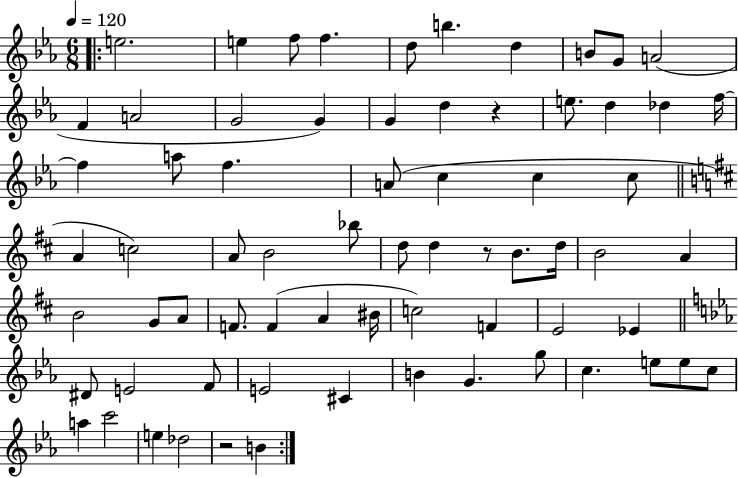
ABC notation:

X:1
T:
M:6/8
L:1/8
Q:1/4=120
K:Eb
|: =e6 | =e2 f f3 | d =b3 d2 | =B G (=A4 |
F2 =A4 | G4 G2) | G2 d2 z2 | =e3/2 d2 _d2 f/2- |
f2 =a f3 | (=A c2 c2 c ||
K:Bm
A2 =c4) | A B4 _b | d d2 z B3/2 d/2 | B4 A2 |
B4 G A | =F3/2 (=F2 A2 ^B/2 | =c4) =F2 | E4 _E2 ||
K:Cm
^D =E4 F | =E4 ^C2 | =B2 G3 g | c3 =e =e c |
=a2 c'4 | =e2 _d4 | z4 =B2 :|